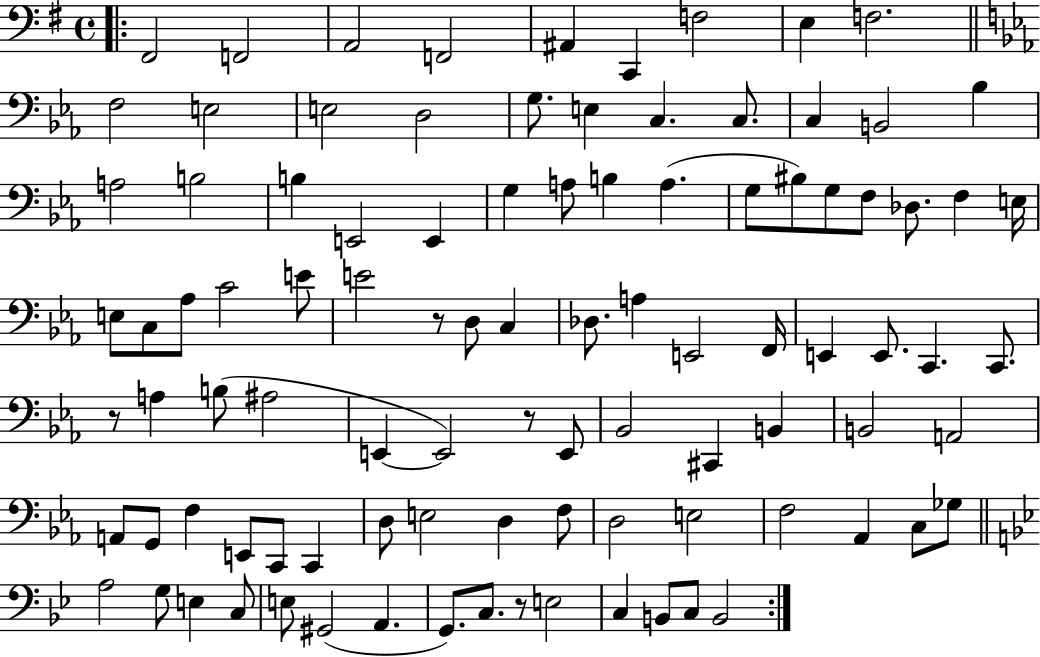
X:1
T:
M:C
L:1/8
K:G clef=bass
|: F,,4 =F,,4 | A,,4 =F,,4 | ^A,,2 C,,2 =F,4 | E,2 =F,6 ||
K:Eb clef=bass
F,4 =E,4 | =E,4 D,4 | G,3/2 =E,2 C,3 C,3/2 | C,2 =B,,4 _B,2 |
=A,4 =B,4 | =B,2 =E,,4 =E,,2 | G,2 =A, =B,2 (=A,3 | G, ^B,) G, F, _D,3/2 F,2 =E,/2 |
=E, C, A, C4 =E | =E4 z D, C,2 | _D,3/2 =A,2 =E,,4 F,,/2 | =E,,2 =E,,3/2 C,,3 C,,3/2 |
z =A,2 (=B, ^A,4 | =E,,2- =E,,4) z =E,, | B,,4 ^C,,2 =B,,2 | =B,,4 =A,,4 |
=A,, G,, F,2 =E,, C,, C,,2 | D, =E,4 D,2 F, | D,4 =E,4 | F,4 A,,2 C, _G, ||
K:Bb clef=bass
A,4 G, =E,2 C, | =E, (^G,,4 A,,3 | G,,3/2) C,3/2 z =E,4 | C,2 =B,, C, =B,,4 :|